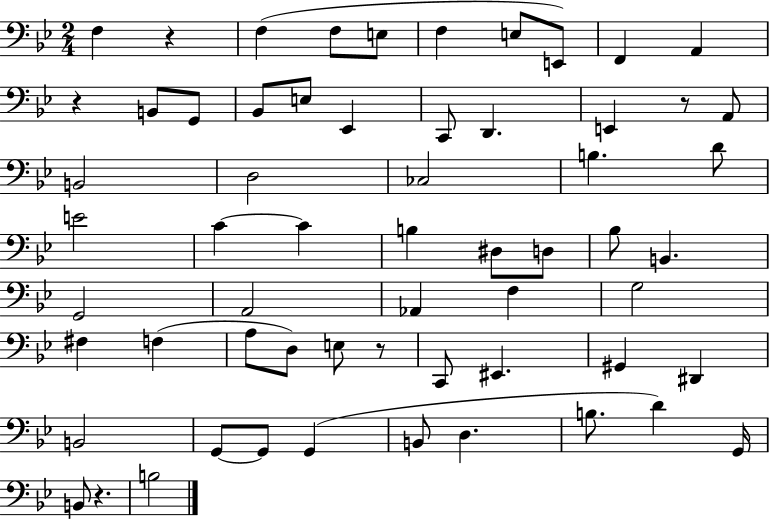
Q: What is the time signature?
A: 2/4